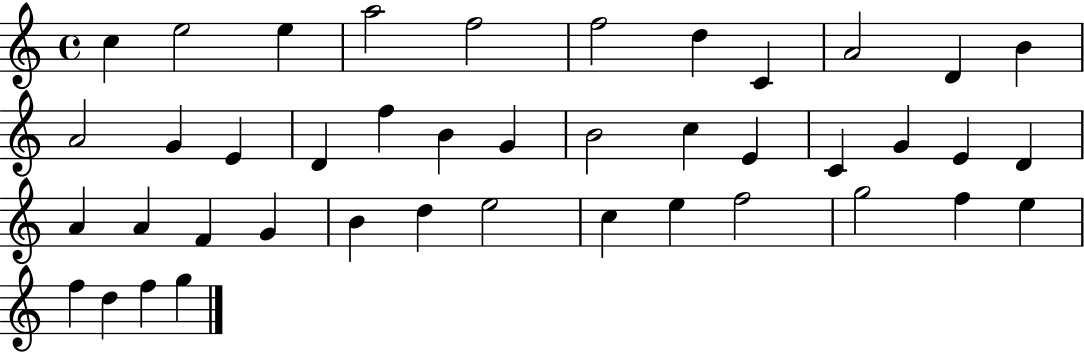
C5/q E5/h E5/q A5/h F5/h F5/h D5/q C4/q A4/h D4/q B4/q A4/h G4/q E4/q D4/q F5/q B4/q G4/q B4/h C5/q E4/q C4/q G4/q E4/q D4/q A4/q A4/q F4/q G4/q B4/q D5/q E5/h C5/q E5/q F5/h G5/h F5/q E5/q F5/q D5/q F5/q G5/q